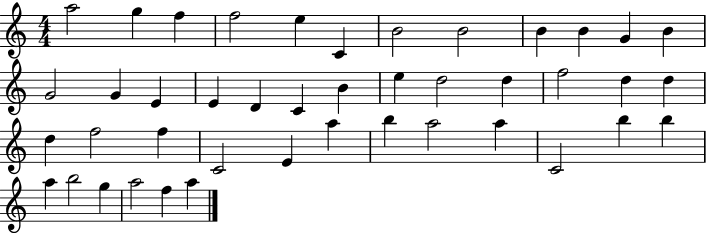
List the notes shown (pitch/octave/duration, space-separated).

A5/h G5/q F5/q F5/h E5/q C4/q B4/h B4/h B4/q B4/q G4/q B4/q G4/h G4/q E4/q E4/q D4/q C4/q B4/q E5/q D5/h D5/q F5/h D5/q D5/q D5/q F5/h F5/q C4/h E4/q A5/q B5/q A5/h A5/q C4/h B5/q B5/q A5/q B5/h G5/q A5/h F5/q A5/q